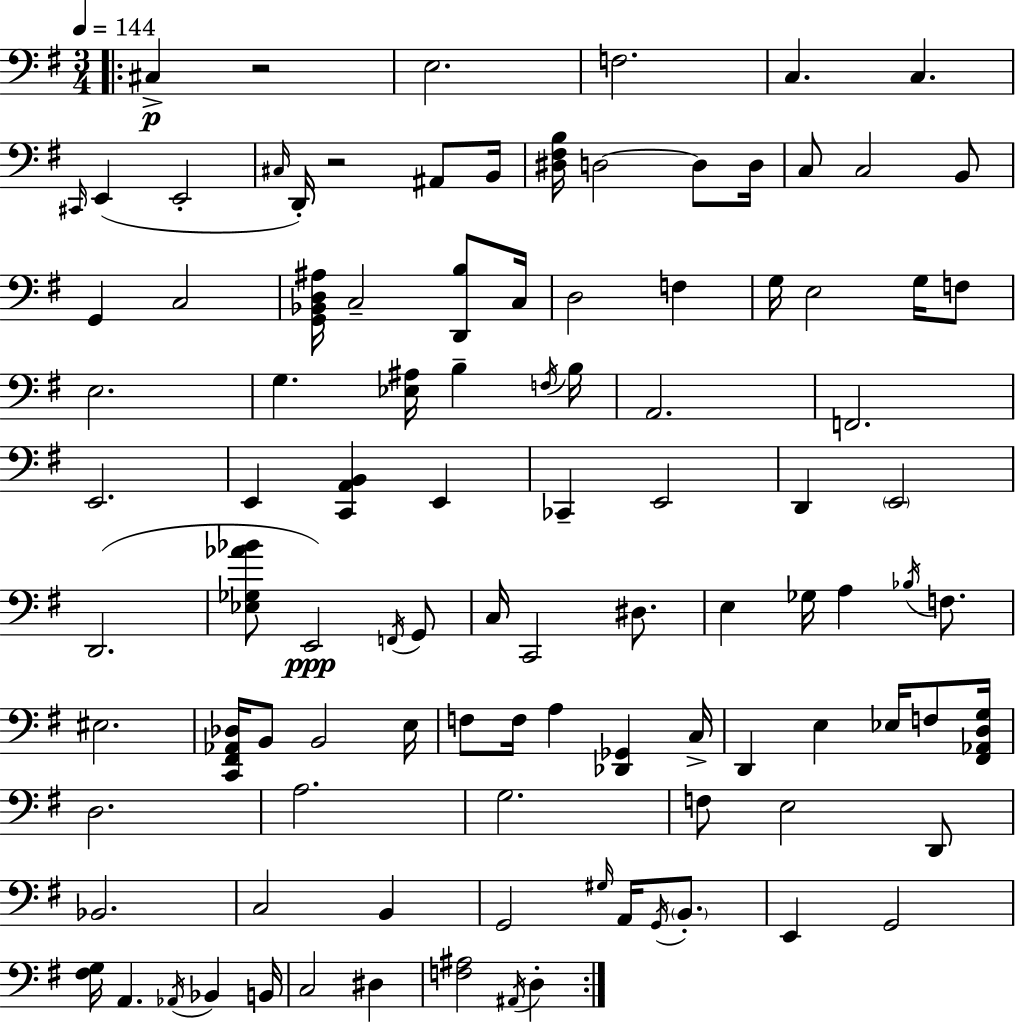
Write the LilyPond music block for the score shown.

{
  \clef bass
  \numericTimeSignature
  \time 3/4
  \key g \major
  \tempo 4 = 144
  \repeat volta 2 { \bar ".|:" cis4->\p r2 | e2. | f2. | c4. c4. | \break \grace { cis,16 }( e,4 e,2-. | \grace { cis16 }) d,16-. r2 ais,8 b,16 | <dis fis b>16 d2~ d8 d16 | c8 c2 b,8 | \break g,4 c2 | <g, bes, d ais>16 c2-- <d, b>8 c16 | d2 f4 | g16 e2 g16 f8 | \break e2. | g4. <ees ais>16 b4-- \acciaccatura { f16 } b16 | a,2. | f,2. | \break e,2. | e,4 <c, a, b,>4 e,4 | ces,4-- e,2 | d,4 \parenthesize e,2 | \break d,2.( | <ees ges aes' bes'>8 e,2\ppp) \acciaccatura { f,16 } g,8 | c16 c,2 dis8. | e4 ges16 a4 \acciaccatura { bes16 } f8. | \break eis2. | <c, fis, aes, des>16 b,8 b,2 e16 | f8 f16 a4 <des, ges,>4 c16-> | d,4 e4 ees16 f8 <fis, aes, d g>16 | \break d2. | a2. | g2. | f8 e2 d,8 | \break bes,2. | c2 b,4 | g,2 \grace { gis16 } a,16 \acciaccatura { g,16 } \parenthesize b,8.-. | e,4 g,2 | \break <fis g>16 a,4. \acciaccatura { aes,16 } bes,4 b,16 | c2 dis4 | <f ais>2 \acciaccatura { ais,16 } d4-. | }
}